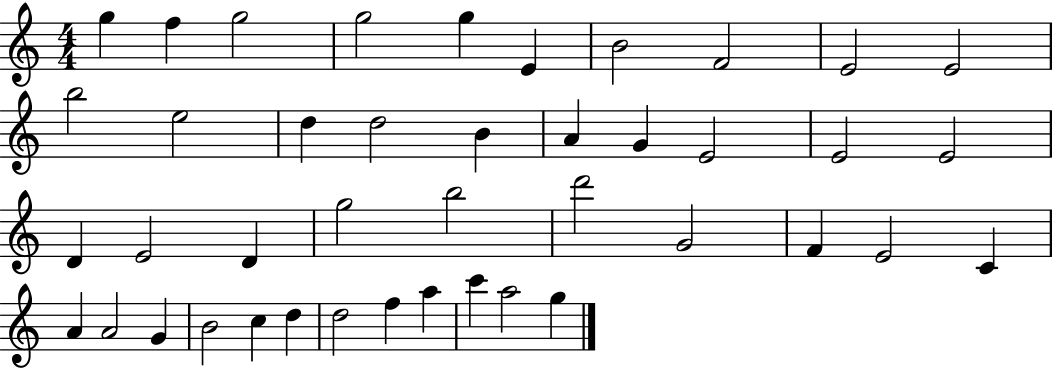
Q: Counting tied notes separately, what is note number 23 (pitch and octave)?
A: D4